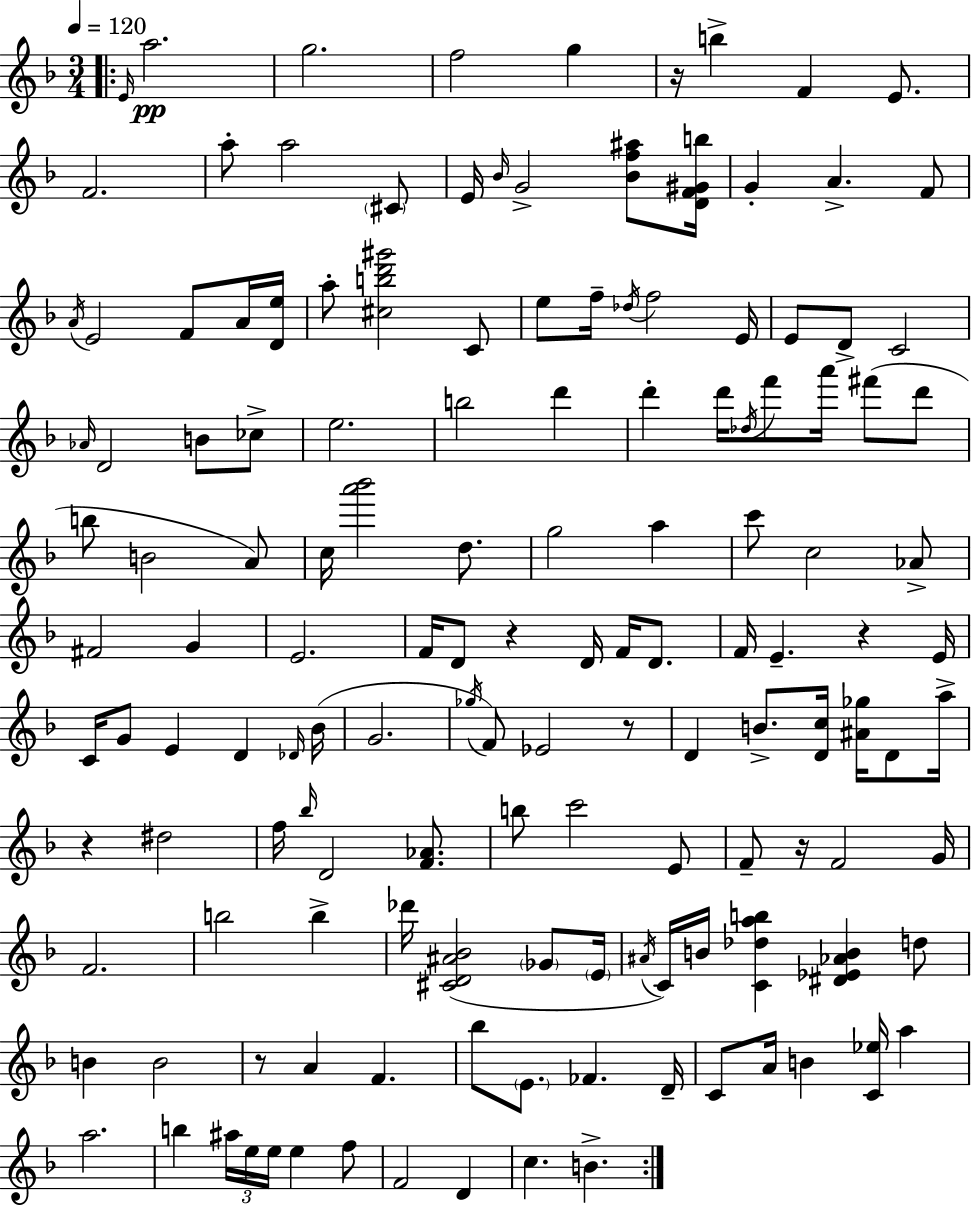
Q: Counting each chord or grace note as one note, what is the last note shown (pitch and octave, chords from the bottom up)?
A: B4